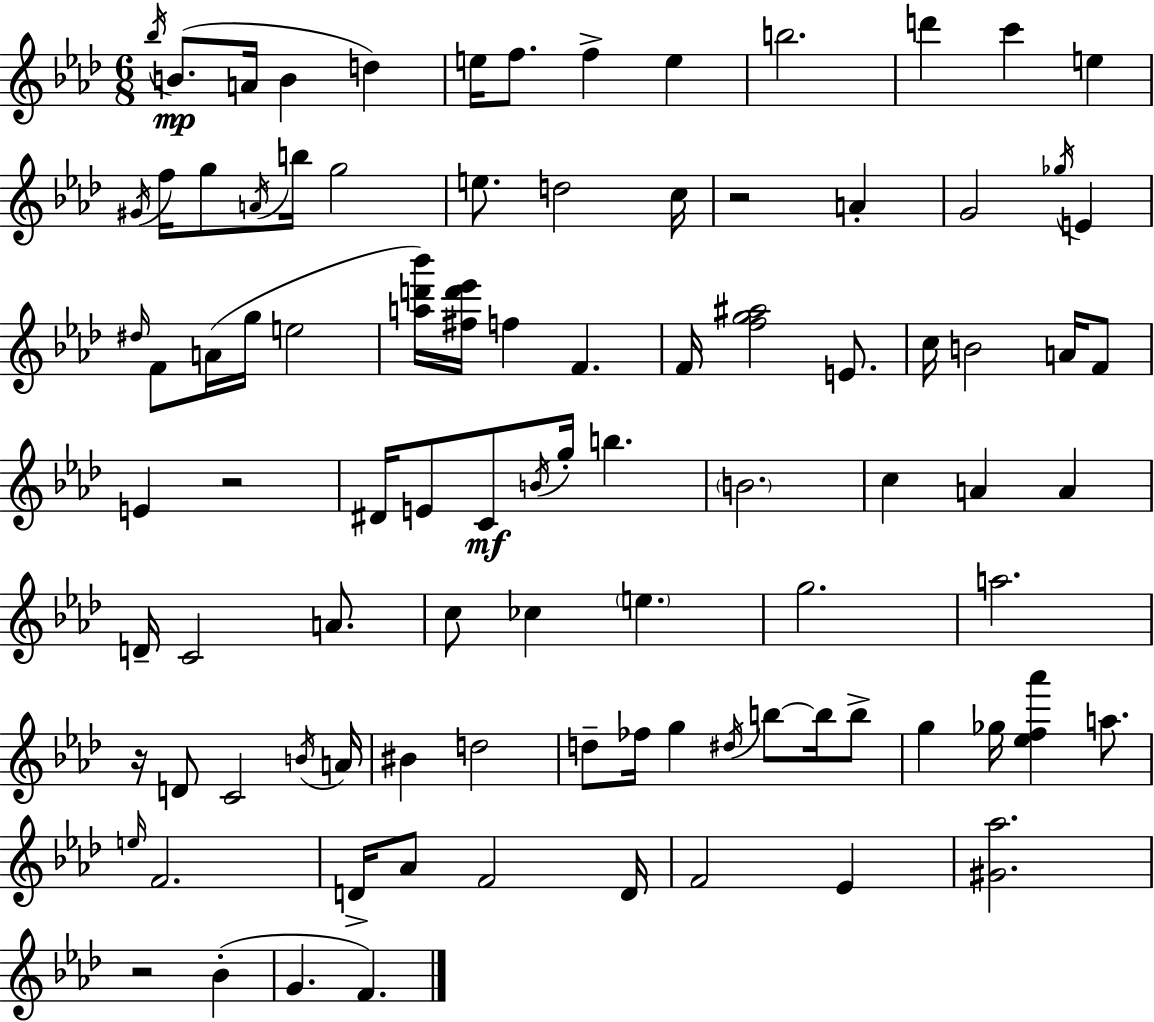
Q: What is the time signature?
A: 6/8